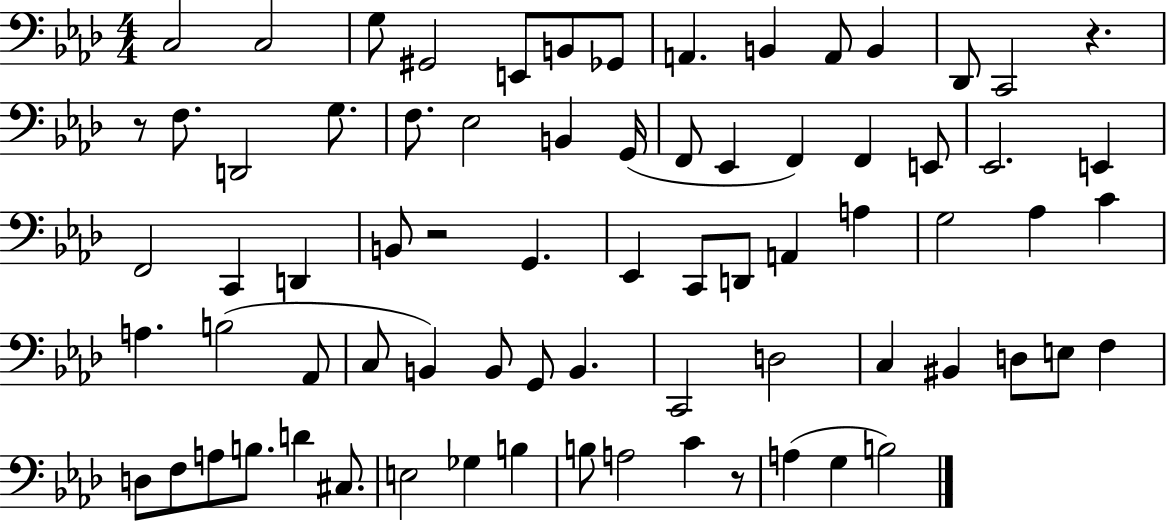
{
  \clef bass
  \numericTimeSignature
  \time 4/4
  \key aes \major
  c2 c2 | g8 gis,2 e,8 b,8 ges,8 | a,4. b,4 a,8 b,4 | des,8 c,2 r4. | \break r8 f8. d,2 g8. | f8. ees2 b,4 g,16( | f,8 ees,4 f,4) f,4 e,8 | ees,2. e,4 | \break f,2 c,4 d,4 | b,8 r2 g,4. | ees,4 c,8 d,8 a,4 a4 | g2 aes4 c'4 | \break a4. b2( aes,8 | c8 b,4) b,8 g,8 b,4. | c,2 d2 | c4 bis,4 d8 e8 f4 | \break d8 f8 a8 b8. d'4 cis8. | e2 ges4 b4 | b8 a2 c'4 r8 | a4( g4 b2) | \break \bar "|."
}